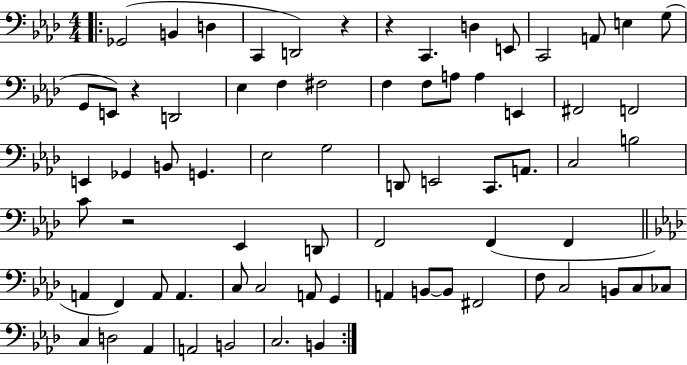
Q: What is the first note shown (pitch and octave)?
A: Gb2